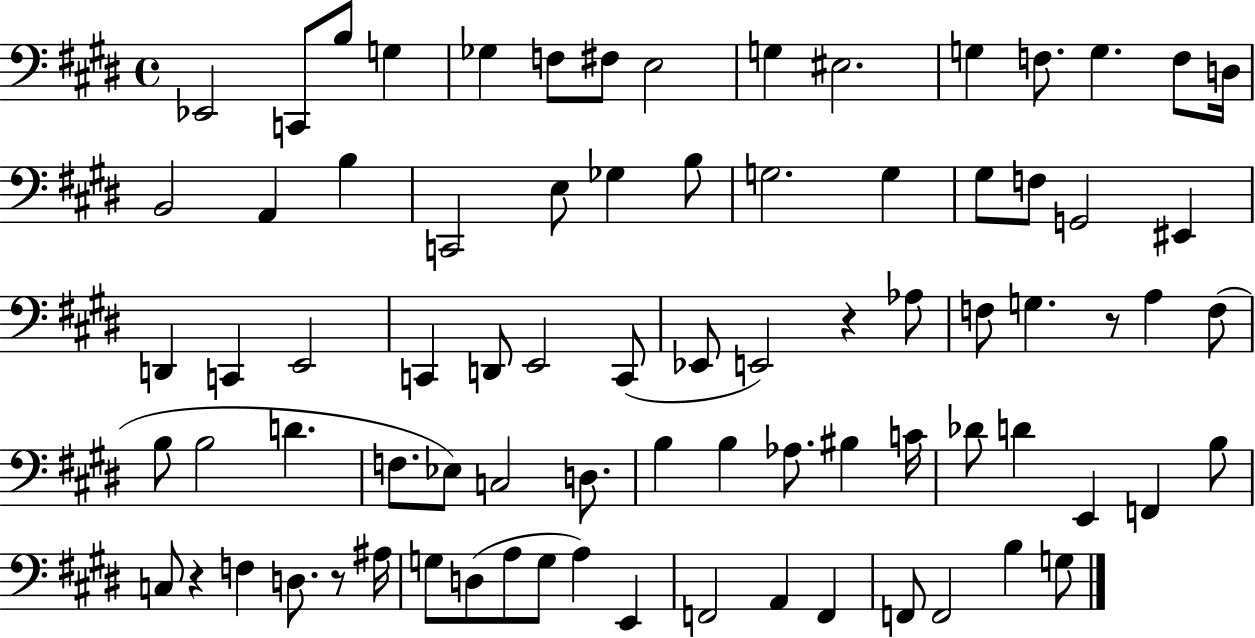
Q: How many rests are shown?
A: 4